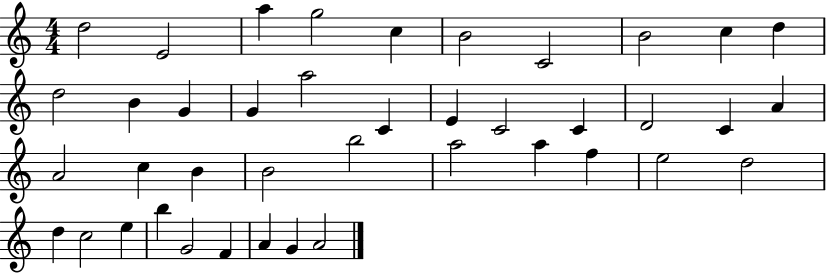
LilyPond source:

{
  \clef treble
  \numericTimeSignature
  \time 4/4
  \key c \major
  d''2 e'2 | a''4 g''2 c''4 | b'2 c'2 | b'2 c''4 d''4 | \break d''2 b'4 g'4 | g'4 a''2 c'4 | e'4 c'2 c'4 | d'2 c'4 a'4 | \break a'2 c''4 b'4 | b'2 b''2 | a''2 a''4 f''4 | e''2 d''2 | \break d''4 c''2 e''4 | b''4 g'2 f'4 | a'4 g'4 a'2 | \bar "|."
}